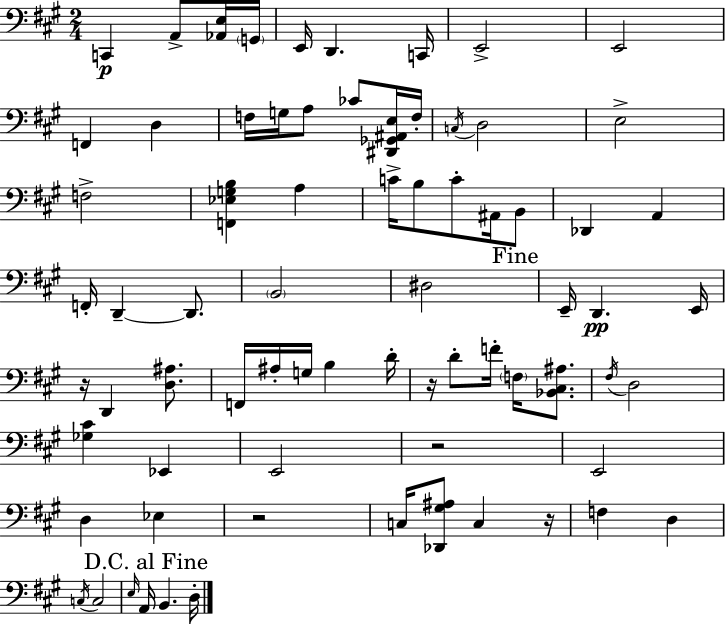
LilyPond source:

{
  \clef bass
  \numericTimeSignature
  \time 2/4
  \key a \major
  c,4\p a,8-> <aes, e>16 \parenthesize g,16 | e,16 d,4. c,16 | e,2-> | e,2 | \break f,4 d4 | f16 g16 a8 ces'8 <dis, ges, ais, e>16 f16-. | \acciaccatura { c16 } d2 | e2-> | \break f2-> | <f, ees g b>4 a4 | c'16-> b8 c'8-. ais,16 b,8 | des,4 a,4 | \break f,16-. d,4--~ d,8. | \parenthesize b,2 | dis2 | \once \override Score.RehearsalMark.break-visibility = #begin-of-line-invisible \once \override Score.RehearsalMark.self-alignment-X = #RIGHT \mark "Fine" e,16-- d,4.\pp e,16 | \break r16 d,4 <d ais>8. | f,16 ais16-. g16 b4 d'16-. | r16 d'8-. f'16-. \parenthesize f16 <bes, cis ais>8. | \acciaccatura { fis16 } d2 | \break <ges cis'>4 ees,4 | e,2 | r2 | e,2 | \break d4 ees4 | r2 | c16 <des, gis ais>8 c4 r16 | f4 d4 | \break \acciaccatura { c16 } c2 | \grace { e16 } a,16 b,4. d16-. | \once \override Score.RehearsalMark.break-visibility = #begin-of-line-invisible \once \override Score.RehearsalMark.self-alignment-X = #RIGHT \mark "D.C. al Fine" \bar "|."
}